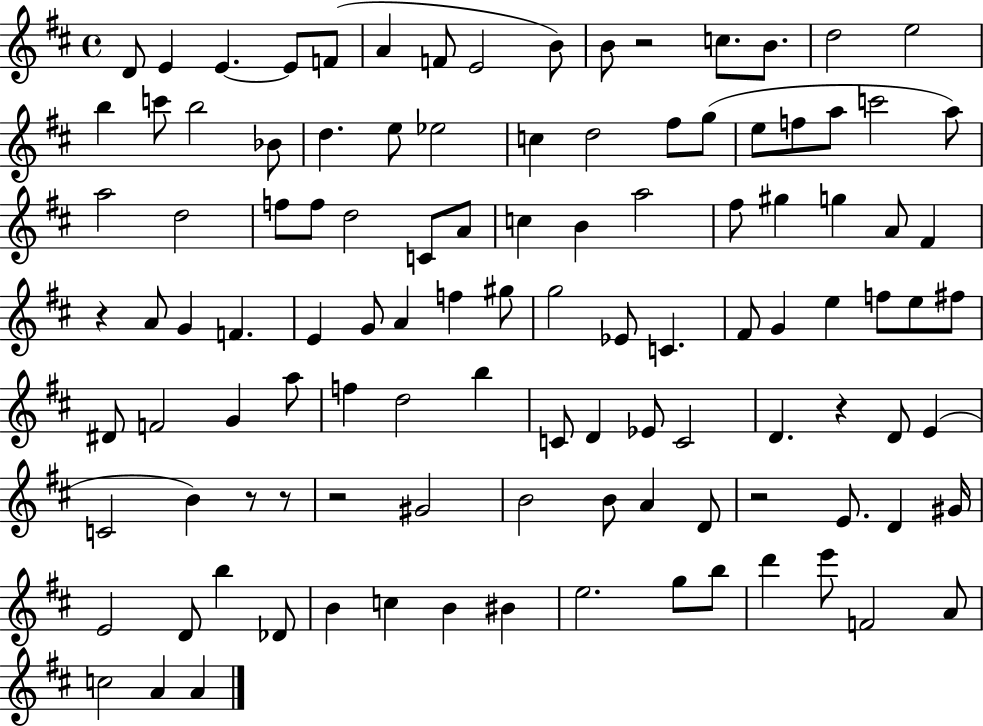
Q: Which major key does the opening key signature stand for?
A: D major